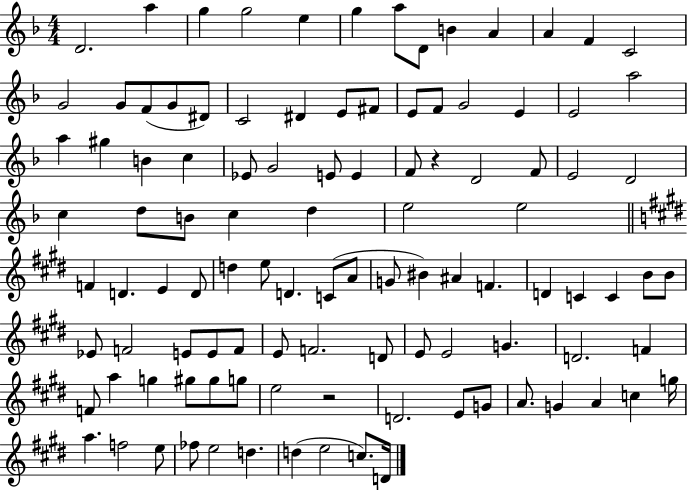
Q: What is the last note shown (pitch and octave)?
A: D4